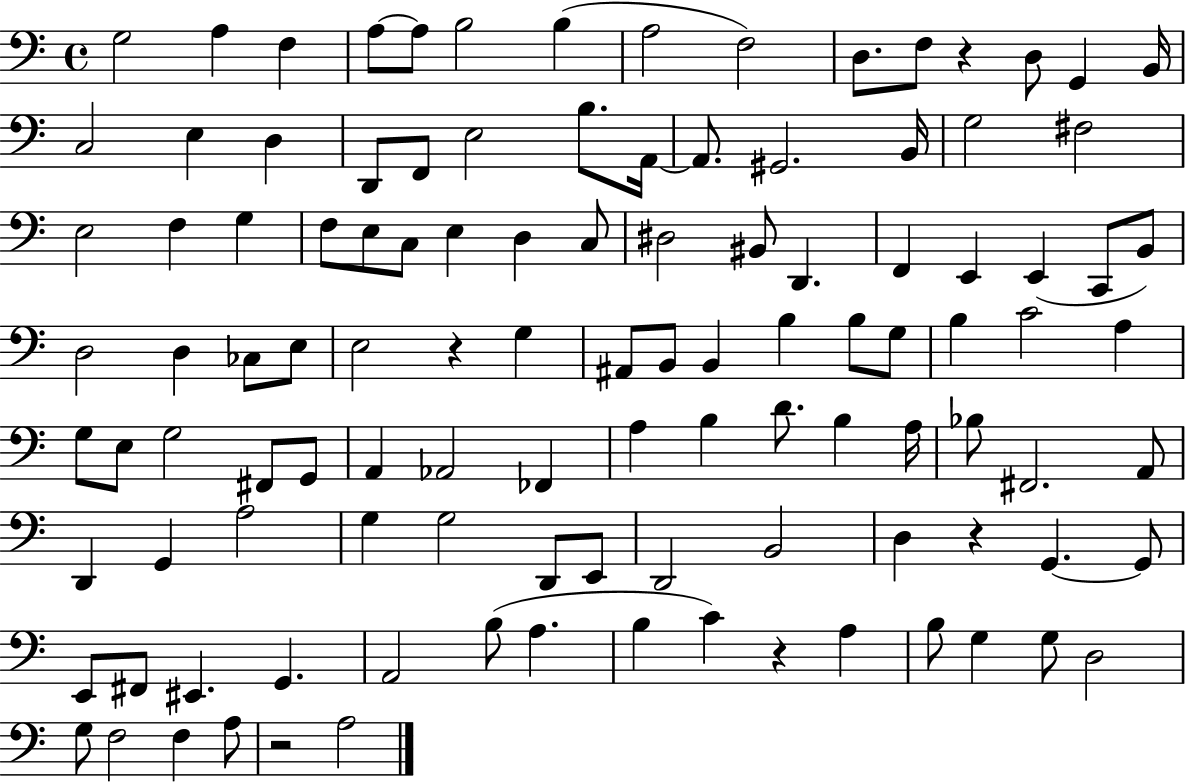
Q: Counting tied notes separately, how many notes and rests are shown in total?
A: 111